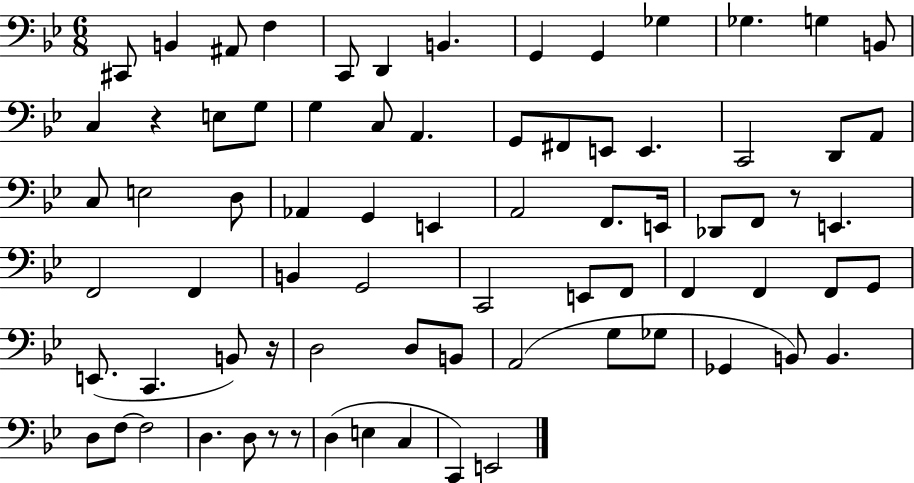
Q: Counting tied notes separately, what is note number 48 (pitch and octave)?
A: F2